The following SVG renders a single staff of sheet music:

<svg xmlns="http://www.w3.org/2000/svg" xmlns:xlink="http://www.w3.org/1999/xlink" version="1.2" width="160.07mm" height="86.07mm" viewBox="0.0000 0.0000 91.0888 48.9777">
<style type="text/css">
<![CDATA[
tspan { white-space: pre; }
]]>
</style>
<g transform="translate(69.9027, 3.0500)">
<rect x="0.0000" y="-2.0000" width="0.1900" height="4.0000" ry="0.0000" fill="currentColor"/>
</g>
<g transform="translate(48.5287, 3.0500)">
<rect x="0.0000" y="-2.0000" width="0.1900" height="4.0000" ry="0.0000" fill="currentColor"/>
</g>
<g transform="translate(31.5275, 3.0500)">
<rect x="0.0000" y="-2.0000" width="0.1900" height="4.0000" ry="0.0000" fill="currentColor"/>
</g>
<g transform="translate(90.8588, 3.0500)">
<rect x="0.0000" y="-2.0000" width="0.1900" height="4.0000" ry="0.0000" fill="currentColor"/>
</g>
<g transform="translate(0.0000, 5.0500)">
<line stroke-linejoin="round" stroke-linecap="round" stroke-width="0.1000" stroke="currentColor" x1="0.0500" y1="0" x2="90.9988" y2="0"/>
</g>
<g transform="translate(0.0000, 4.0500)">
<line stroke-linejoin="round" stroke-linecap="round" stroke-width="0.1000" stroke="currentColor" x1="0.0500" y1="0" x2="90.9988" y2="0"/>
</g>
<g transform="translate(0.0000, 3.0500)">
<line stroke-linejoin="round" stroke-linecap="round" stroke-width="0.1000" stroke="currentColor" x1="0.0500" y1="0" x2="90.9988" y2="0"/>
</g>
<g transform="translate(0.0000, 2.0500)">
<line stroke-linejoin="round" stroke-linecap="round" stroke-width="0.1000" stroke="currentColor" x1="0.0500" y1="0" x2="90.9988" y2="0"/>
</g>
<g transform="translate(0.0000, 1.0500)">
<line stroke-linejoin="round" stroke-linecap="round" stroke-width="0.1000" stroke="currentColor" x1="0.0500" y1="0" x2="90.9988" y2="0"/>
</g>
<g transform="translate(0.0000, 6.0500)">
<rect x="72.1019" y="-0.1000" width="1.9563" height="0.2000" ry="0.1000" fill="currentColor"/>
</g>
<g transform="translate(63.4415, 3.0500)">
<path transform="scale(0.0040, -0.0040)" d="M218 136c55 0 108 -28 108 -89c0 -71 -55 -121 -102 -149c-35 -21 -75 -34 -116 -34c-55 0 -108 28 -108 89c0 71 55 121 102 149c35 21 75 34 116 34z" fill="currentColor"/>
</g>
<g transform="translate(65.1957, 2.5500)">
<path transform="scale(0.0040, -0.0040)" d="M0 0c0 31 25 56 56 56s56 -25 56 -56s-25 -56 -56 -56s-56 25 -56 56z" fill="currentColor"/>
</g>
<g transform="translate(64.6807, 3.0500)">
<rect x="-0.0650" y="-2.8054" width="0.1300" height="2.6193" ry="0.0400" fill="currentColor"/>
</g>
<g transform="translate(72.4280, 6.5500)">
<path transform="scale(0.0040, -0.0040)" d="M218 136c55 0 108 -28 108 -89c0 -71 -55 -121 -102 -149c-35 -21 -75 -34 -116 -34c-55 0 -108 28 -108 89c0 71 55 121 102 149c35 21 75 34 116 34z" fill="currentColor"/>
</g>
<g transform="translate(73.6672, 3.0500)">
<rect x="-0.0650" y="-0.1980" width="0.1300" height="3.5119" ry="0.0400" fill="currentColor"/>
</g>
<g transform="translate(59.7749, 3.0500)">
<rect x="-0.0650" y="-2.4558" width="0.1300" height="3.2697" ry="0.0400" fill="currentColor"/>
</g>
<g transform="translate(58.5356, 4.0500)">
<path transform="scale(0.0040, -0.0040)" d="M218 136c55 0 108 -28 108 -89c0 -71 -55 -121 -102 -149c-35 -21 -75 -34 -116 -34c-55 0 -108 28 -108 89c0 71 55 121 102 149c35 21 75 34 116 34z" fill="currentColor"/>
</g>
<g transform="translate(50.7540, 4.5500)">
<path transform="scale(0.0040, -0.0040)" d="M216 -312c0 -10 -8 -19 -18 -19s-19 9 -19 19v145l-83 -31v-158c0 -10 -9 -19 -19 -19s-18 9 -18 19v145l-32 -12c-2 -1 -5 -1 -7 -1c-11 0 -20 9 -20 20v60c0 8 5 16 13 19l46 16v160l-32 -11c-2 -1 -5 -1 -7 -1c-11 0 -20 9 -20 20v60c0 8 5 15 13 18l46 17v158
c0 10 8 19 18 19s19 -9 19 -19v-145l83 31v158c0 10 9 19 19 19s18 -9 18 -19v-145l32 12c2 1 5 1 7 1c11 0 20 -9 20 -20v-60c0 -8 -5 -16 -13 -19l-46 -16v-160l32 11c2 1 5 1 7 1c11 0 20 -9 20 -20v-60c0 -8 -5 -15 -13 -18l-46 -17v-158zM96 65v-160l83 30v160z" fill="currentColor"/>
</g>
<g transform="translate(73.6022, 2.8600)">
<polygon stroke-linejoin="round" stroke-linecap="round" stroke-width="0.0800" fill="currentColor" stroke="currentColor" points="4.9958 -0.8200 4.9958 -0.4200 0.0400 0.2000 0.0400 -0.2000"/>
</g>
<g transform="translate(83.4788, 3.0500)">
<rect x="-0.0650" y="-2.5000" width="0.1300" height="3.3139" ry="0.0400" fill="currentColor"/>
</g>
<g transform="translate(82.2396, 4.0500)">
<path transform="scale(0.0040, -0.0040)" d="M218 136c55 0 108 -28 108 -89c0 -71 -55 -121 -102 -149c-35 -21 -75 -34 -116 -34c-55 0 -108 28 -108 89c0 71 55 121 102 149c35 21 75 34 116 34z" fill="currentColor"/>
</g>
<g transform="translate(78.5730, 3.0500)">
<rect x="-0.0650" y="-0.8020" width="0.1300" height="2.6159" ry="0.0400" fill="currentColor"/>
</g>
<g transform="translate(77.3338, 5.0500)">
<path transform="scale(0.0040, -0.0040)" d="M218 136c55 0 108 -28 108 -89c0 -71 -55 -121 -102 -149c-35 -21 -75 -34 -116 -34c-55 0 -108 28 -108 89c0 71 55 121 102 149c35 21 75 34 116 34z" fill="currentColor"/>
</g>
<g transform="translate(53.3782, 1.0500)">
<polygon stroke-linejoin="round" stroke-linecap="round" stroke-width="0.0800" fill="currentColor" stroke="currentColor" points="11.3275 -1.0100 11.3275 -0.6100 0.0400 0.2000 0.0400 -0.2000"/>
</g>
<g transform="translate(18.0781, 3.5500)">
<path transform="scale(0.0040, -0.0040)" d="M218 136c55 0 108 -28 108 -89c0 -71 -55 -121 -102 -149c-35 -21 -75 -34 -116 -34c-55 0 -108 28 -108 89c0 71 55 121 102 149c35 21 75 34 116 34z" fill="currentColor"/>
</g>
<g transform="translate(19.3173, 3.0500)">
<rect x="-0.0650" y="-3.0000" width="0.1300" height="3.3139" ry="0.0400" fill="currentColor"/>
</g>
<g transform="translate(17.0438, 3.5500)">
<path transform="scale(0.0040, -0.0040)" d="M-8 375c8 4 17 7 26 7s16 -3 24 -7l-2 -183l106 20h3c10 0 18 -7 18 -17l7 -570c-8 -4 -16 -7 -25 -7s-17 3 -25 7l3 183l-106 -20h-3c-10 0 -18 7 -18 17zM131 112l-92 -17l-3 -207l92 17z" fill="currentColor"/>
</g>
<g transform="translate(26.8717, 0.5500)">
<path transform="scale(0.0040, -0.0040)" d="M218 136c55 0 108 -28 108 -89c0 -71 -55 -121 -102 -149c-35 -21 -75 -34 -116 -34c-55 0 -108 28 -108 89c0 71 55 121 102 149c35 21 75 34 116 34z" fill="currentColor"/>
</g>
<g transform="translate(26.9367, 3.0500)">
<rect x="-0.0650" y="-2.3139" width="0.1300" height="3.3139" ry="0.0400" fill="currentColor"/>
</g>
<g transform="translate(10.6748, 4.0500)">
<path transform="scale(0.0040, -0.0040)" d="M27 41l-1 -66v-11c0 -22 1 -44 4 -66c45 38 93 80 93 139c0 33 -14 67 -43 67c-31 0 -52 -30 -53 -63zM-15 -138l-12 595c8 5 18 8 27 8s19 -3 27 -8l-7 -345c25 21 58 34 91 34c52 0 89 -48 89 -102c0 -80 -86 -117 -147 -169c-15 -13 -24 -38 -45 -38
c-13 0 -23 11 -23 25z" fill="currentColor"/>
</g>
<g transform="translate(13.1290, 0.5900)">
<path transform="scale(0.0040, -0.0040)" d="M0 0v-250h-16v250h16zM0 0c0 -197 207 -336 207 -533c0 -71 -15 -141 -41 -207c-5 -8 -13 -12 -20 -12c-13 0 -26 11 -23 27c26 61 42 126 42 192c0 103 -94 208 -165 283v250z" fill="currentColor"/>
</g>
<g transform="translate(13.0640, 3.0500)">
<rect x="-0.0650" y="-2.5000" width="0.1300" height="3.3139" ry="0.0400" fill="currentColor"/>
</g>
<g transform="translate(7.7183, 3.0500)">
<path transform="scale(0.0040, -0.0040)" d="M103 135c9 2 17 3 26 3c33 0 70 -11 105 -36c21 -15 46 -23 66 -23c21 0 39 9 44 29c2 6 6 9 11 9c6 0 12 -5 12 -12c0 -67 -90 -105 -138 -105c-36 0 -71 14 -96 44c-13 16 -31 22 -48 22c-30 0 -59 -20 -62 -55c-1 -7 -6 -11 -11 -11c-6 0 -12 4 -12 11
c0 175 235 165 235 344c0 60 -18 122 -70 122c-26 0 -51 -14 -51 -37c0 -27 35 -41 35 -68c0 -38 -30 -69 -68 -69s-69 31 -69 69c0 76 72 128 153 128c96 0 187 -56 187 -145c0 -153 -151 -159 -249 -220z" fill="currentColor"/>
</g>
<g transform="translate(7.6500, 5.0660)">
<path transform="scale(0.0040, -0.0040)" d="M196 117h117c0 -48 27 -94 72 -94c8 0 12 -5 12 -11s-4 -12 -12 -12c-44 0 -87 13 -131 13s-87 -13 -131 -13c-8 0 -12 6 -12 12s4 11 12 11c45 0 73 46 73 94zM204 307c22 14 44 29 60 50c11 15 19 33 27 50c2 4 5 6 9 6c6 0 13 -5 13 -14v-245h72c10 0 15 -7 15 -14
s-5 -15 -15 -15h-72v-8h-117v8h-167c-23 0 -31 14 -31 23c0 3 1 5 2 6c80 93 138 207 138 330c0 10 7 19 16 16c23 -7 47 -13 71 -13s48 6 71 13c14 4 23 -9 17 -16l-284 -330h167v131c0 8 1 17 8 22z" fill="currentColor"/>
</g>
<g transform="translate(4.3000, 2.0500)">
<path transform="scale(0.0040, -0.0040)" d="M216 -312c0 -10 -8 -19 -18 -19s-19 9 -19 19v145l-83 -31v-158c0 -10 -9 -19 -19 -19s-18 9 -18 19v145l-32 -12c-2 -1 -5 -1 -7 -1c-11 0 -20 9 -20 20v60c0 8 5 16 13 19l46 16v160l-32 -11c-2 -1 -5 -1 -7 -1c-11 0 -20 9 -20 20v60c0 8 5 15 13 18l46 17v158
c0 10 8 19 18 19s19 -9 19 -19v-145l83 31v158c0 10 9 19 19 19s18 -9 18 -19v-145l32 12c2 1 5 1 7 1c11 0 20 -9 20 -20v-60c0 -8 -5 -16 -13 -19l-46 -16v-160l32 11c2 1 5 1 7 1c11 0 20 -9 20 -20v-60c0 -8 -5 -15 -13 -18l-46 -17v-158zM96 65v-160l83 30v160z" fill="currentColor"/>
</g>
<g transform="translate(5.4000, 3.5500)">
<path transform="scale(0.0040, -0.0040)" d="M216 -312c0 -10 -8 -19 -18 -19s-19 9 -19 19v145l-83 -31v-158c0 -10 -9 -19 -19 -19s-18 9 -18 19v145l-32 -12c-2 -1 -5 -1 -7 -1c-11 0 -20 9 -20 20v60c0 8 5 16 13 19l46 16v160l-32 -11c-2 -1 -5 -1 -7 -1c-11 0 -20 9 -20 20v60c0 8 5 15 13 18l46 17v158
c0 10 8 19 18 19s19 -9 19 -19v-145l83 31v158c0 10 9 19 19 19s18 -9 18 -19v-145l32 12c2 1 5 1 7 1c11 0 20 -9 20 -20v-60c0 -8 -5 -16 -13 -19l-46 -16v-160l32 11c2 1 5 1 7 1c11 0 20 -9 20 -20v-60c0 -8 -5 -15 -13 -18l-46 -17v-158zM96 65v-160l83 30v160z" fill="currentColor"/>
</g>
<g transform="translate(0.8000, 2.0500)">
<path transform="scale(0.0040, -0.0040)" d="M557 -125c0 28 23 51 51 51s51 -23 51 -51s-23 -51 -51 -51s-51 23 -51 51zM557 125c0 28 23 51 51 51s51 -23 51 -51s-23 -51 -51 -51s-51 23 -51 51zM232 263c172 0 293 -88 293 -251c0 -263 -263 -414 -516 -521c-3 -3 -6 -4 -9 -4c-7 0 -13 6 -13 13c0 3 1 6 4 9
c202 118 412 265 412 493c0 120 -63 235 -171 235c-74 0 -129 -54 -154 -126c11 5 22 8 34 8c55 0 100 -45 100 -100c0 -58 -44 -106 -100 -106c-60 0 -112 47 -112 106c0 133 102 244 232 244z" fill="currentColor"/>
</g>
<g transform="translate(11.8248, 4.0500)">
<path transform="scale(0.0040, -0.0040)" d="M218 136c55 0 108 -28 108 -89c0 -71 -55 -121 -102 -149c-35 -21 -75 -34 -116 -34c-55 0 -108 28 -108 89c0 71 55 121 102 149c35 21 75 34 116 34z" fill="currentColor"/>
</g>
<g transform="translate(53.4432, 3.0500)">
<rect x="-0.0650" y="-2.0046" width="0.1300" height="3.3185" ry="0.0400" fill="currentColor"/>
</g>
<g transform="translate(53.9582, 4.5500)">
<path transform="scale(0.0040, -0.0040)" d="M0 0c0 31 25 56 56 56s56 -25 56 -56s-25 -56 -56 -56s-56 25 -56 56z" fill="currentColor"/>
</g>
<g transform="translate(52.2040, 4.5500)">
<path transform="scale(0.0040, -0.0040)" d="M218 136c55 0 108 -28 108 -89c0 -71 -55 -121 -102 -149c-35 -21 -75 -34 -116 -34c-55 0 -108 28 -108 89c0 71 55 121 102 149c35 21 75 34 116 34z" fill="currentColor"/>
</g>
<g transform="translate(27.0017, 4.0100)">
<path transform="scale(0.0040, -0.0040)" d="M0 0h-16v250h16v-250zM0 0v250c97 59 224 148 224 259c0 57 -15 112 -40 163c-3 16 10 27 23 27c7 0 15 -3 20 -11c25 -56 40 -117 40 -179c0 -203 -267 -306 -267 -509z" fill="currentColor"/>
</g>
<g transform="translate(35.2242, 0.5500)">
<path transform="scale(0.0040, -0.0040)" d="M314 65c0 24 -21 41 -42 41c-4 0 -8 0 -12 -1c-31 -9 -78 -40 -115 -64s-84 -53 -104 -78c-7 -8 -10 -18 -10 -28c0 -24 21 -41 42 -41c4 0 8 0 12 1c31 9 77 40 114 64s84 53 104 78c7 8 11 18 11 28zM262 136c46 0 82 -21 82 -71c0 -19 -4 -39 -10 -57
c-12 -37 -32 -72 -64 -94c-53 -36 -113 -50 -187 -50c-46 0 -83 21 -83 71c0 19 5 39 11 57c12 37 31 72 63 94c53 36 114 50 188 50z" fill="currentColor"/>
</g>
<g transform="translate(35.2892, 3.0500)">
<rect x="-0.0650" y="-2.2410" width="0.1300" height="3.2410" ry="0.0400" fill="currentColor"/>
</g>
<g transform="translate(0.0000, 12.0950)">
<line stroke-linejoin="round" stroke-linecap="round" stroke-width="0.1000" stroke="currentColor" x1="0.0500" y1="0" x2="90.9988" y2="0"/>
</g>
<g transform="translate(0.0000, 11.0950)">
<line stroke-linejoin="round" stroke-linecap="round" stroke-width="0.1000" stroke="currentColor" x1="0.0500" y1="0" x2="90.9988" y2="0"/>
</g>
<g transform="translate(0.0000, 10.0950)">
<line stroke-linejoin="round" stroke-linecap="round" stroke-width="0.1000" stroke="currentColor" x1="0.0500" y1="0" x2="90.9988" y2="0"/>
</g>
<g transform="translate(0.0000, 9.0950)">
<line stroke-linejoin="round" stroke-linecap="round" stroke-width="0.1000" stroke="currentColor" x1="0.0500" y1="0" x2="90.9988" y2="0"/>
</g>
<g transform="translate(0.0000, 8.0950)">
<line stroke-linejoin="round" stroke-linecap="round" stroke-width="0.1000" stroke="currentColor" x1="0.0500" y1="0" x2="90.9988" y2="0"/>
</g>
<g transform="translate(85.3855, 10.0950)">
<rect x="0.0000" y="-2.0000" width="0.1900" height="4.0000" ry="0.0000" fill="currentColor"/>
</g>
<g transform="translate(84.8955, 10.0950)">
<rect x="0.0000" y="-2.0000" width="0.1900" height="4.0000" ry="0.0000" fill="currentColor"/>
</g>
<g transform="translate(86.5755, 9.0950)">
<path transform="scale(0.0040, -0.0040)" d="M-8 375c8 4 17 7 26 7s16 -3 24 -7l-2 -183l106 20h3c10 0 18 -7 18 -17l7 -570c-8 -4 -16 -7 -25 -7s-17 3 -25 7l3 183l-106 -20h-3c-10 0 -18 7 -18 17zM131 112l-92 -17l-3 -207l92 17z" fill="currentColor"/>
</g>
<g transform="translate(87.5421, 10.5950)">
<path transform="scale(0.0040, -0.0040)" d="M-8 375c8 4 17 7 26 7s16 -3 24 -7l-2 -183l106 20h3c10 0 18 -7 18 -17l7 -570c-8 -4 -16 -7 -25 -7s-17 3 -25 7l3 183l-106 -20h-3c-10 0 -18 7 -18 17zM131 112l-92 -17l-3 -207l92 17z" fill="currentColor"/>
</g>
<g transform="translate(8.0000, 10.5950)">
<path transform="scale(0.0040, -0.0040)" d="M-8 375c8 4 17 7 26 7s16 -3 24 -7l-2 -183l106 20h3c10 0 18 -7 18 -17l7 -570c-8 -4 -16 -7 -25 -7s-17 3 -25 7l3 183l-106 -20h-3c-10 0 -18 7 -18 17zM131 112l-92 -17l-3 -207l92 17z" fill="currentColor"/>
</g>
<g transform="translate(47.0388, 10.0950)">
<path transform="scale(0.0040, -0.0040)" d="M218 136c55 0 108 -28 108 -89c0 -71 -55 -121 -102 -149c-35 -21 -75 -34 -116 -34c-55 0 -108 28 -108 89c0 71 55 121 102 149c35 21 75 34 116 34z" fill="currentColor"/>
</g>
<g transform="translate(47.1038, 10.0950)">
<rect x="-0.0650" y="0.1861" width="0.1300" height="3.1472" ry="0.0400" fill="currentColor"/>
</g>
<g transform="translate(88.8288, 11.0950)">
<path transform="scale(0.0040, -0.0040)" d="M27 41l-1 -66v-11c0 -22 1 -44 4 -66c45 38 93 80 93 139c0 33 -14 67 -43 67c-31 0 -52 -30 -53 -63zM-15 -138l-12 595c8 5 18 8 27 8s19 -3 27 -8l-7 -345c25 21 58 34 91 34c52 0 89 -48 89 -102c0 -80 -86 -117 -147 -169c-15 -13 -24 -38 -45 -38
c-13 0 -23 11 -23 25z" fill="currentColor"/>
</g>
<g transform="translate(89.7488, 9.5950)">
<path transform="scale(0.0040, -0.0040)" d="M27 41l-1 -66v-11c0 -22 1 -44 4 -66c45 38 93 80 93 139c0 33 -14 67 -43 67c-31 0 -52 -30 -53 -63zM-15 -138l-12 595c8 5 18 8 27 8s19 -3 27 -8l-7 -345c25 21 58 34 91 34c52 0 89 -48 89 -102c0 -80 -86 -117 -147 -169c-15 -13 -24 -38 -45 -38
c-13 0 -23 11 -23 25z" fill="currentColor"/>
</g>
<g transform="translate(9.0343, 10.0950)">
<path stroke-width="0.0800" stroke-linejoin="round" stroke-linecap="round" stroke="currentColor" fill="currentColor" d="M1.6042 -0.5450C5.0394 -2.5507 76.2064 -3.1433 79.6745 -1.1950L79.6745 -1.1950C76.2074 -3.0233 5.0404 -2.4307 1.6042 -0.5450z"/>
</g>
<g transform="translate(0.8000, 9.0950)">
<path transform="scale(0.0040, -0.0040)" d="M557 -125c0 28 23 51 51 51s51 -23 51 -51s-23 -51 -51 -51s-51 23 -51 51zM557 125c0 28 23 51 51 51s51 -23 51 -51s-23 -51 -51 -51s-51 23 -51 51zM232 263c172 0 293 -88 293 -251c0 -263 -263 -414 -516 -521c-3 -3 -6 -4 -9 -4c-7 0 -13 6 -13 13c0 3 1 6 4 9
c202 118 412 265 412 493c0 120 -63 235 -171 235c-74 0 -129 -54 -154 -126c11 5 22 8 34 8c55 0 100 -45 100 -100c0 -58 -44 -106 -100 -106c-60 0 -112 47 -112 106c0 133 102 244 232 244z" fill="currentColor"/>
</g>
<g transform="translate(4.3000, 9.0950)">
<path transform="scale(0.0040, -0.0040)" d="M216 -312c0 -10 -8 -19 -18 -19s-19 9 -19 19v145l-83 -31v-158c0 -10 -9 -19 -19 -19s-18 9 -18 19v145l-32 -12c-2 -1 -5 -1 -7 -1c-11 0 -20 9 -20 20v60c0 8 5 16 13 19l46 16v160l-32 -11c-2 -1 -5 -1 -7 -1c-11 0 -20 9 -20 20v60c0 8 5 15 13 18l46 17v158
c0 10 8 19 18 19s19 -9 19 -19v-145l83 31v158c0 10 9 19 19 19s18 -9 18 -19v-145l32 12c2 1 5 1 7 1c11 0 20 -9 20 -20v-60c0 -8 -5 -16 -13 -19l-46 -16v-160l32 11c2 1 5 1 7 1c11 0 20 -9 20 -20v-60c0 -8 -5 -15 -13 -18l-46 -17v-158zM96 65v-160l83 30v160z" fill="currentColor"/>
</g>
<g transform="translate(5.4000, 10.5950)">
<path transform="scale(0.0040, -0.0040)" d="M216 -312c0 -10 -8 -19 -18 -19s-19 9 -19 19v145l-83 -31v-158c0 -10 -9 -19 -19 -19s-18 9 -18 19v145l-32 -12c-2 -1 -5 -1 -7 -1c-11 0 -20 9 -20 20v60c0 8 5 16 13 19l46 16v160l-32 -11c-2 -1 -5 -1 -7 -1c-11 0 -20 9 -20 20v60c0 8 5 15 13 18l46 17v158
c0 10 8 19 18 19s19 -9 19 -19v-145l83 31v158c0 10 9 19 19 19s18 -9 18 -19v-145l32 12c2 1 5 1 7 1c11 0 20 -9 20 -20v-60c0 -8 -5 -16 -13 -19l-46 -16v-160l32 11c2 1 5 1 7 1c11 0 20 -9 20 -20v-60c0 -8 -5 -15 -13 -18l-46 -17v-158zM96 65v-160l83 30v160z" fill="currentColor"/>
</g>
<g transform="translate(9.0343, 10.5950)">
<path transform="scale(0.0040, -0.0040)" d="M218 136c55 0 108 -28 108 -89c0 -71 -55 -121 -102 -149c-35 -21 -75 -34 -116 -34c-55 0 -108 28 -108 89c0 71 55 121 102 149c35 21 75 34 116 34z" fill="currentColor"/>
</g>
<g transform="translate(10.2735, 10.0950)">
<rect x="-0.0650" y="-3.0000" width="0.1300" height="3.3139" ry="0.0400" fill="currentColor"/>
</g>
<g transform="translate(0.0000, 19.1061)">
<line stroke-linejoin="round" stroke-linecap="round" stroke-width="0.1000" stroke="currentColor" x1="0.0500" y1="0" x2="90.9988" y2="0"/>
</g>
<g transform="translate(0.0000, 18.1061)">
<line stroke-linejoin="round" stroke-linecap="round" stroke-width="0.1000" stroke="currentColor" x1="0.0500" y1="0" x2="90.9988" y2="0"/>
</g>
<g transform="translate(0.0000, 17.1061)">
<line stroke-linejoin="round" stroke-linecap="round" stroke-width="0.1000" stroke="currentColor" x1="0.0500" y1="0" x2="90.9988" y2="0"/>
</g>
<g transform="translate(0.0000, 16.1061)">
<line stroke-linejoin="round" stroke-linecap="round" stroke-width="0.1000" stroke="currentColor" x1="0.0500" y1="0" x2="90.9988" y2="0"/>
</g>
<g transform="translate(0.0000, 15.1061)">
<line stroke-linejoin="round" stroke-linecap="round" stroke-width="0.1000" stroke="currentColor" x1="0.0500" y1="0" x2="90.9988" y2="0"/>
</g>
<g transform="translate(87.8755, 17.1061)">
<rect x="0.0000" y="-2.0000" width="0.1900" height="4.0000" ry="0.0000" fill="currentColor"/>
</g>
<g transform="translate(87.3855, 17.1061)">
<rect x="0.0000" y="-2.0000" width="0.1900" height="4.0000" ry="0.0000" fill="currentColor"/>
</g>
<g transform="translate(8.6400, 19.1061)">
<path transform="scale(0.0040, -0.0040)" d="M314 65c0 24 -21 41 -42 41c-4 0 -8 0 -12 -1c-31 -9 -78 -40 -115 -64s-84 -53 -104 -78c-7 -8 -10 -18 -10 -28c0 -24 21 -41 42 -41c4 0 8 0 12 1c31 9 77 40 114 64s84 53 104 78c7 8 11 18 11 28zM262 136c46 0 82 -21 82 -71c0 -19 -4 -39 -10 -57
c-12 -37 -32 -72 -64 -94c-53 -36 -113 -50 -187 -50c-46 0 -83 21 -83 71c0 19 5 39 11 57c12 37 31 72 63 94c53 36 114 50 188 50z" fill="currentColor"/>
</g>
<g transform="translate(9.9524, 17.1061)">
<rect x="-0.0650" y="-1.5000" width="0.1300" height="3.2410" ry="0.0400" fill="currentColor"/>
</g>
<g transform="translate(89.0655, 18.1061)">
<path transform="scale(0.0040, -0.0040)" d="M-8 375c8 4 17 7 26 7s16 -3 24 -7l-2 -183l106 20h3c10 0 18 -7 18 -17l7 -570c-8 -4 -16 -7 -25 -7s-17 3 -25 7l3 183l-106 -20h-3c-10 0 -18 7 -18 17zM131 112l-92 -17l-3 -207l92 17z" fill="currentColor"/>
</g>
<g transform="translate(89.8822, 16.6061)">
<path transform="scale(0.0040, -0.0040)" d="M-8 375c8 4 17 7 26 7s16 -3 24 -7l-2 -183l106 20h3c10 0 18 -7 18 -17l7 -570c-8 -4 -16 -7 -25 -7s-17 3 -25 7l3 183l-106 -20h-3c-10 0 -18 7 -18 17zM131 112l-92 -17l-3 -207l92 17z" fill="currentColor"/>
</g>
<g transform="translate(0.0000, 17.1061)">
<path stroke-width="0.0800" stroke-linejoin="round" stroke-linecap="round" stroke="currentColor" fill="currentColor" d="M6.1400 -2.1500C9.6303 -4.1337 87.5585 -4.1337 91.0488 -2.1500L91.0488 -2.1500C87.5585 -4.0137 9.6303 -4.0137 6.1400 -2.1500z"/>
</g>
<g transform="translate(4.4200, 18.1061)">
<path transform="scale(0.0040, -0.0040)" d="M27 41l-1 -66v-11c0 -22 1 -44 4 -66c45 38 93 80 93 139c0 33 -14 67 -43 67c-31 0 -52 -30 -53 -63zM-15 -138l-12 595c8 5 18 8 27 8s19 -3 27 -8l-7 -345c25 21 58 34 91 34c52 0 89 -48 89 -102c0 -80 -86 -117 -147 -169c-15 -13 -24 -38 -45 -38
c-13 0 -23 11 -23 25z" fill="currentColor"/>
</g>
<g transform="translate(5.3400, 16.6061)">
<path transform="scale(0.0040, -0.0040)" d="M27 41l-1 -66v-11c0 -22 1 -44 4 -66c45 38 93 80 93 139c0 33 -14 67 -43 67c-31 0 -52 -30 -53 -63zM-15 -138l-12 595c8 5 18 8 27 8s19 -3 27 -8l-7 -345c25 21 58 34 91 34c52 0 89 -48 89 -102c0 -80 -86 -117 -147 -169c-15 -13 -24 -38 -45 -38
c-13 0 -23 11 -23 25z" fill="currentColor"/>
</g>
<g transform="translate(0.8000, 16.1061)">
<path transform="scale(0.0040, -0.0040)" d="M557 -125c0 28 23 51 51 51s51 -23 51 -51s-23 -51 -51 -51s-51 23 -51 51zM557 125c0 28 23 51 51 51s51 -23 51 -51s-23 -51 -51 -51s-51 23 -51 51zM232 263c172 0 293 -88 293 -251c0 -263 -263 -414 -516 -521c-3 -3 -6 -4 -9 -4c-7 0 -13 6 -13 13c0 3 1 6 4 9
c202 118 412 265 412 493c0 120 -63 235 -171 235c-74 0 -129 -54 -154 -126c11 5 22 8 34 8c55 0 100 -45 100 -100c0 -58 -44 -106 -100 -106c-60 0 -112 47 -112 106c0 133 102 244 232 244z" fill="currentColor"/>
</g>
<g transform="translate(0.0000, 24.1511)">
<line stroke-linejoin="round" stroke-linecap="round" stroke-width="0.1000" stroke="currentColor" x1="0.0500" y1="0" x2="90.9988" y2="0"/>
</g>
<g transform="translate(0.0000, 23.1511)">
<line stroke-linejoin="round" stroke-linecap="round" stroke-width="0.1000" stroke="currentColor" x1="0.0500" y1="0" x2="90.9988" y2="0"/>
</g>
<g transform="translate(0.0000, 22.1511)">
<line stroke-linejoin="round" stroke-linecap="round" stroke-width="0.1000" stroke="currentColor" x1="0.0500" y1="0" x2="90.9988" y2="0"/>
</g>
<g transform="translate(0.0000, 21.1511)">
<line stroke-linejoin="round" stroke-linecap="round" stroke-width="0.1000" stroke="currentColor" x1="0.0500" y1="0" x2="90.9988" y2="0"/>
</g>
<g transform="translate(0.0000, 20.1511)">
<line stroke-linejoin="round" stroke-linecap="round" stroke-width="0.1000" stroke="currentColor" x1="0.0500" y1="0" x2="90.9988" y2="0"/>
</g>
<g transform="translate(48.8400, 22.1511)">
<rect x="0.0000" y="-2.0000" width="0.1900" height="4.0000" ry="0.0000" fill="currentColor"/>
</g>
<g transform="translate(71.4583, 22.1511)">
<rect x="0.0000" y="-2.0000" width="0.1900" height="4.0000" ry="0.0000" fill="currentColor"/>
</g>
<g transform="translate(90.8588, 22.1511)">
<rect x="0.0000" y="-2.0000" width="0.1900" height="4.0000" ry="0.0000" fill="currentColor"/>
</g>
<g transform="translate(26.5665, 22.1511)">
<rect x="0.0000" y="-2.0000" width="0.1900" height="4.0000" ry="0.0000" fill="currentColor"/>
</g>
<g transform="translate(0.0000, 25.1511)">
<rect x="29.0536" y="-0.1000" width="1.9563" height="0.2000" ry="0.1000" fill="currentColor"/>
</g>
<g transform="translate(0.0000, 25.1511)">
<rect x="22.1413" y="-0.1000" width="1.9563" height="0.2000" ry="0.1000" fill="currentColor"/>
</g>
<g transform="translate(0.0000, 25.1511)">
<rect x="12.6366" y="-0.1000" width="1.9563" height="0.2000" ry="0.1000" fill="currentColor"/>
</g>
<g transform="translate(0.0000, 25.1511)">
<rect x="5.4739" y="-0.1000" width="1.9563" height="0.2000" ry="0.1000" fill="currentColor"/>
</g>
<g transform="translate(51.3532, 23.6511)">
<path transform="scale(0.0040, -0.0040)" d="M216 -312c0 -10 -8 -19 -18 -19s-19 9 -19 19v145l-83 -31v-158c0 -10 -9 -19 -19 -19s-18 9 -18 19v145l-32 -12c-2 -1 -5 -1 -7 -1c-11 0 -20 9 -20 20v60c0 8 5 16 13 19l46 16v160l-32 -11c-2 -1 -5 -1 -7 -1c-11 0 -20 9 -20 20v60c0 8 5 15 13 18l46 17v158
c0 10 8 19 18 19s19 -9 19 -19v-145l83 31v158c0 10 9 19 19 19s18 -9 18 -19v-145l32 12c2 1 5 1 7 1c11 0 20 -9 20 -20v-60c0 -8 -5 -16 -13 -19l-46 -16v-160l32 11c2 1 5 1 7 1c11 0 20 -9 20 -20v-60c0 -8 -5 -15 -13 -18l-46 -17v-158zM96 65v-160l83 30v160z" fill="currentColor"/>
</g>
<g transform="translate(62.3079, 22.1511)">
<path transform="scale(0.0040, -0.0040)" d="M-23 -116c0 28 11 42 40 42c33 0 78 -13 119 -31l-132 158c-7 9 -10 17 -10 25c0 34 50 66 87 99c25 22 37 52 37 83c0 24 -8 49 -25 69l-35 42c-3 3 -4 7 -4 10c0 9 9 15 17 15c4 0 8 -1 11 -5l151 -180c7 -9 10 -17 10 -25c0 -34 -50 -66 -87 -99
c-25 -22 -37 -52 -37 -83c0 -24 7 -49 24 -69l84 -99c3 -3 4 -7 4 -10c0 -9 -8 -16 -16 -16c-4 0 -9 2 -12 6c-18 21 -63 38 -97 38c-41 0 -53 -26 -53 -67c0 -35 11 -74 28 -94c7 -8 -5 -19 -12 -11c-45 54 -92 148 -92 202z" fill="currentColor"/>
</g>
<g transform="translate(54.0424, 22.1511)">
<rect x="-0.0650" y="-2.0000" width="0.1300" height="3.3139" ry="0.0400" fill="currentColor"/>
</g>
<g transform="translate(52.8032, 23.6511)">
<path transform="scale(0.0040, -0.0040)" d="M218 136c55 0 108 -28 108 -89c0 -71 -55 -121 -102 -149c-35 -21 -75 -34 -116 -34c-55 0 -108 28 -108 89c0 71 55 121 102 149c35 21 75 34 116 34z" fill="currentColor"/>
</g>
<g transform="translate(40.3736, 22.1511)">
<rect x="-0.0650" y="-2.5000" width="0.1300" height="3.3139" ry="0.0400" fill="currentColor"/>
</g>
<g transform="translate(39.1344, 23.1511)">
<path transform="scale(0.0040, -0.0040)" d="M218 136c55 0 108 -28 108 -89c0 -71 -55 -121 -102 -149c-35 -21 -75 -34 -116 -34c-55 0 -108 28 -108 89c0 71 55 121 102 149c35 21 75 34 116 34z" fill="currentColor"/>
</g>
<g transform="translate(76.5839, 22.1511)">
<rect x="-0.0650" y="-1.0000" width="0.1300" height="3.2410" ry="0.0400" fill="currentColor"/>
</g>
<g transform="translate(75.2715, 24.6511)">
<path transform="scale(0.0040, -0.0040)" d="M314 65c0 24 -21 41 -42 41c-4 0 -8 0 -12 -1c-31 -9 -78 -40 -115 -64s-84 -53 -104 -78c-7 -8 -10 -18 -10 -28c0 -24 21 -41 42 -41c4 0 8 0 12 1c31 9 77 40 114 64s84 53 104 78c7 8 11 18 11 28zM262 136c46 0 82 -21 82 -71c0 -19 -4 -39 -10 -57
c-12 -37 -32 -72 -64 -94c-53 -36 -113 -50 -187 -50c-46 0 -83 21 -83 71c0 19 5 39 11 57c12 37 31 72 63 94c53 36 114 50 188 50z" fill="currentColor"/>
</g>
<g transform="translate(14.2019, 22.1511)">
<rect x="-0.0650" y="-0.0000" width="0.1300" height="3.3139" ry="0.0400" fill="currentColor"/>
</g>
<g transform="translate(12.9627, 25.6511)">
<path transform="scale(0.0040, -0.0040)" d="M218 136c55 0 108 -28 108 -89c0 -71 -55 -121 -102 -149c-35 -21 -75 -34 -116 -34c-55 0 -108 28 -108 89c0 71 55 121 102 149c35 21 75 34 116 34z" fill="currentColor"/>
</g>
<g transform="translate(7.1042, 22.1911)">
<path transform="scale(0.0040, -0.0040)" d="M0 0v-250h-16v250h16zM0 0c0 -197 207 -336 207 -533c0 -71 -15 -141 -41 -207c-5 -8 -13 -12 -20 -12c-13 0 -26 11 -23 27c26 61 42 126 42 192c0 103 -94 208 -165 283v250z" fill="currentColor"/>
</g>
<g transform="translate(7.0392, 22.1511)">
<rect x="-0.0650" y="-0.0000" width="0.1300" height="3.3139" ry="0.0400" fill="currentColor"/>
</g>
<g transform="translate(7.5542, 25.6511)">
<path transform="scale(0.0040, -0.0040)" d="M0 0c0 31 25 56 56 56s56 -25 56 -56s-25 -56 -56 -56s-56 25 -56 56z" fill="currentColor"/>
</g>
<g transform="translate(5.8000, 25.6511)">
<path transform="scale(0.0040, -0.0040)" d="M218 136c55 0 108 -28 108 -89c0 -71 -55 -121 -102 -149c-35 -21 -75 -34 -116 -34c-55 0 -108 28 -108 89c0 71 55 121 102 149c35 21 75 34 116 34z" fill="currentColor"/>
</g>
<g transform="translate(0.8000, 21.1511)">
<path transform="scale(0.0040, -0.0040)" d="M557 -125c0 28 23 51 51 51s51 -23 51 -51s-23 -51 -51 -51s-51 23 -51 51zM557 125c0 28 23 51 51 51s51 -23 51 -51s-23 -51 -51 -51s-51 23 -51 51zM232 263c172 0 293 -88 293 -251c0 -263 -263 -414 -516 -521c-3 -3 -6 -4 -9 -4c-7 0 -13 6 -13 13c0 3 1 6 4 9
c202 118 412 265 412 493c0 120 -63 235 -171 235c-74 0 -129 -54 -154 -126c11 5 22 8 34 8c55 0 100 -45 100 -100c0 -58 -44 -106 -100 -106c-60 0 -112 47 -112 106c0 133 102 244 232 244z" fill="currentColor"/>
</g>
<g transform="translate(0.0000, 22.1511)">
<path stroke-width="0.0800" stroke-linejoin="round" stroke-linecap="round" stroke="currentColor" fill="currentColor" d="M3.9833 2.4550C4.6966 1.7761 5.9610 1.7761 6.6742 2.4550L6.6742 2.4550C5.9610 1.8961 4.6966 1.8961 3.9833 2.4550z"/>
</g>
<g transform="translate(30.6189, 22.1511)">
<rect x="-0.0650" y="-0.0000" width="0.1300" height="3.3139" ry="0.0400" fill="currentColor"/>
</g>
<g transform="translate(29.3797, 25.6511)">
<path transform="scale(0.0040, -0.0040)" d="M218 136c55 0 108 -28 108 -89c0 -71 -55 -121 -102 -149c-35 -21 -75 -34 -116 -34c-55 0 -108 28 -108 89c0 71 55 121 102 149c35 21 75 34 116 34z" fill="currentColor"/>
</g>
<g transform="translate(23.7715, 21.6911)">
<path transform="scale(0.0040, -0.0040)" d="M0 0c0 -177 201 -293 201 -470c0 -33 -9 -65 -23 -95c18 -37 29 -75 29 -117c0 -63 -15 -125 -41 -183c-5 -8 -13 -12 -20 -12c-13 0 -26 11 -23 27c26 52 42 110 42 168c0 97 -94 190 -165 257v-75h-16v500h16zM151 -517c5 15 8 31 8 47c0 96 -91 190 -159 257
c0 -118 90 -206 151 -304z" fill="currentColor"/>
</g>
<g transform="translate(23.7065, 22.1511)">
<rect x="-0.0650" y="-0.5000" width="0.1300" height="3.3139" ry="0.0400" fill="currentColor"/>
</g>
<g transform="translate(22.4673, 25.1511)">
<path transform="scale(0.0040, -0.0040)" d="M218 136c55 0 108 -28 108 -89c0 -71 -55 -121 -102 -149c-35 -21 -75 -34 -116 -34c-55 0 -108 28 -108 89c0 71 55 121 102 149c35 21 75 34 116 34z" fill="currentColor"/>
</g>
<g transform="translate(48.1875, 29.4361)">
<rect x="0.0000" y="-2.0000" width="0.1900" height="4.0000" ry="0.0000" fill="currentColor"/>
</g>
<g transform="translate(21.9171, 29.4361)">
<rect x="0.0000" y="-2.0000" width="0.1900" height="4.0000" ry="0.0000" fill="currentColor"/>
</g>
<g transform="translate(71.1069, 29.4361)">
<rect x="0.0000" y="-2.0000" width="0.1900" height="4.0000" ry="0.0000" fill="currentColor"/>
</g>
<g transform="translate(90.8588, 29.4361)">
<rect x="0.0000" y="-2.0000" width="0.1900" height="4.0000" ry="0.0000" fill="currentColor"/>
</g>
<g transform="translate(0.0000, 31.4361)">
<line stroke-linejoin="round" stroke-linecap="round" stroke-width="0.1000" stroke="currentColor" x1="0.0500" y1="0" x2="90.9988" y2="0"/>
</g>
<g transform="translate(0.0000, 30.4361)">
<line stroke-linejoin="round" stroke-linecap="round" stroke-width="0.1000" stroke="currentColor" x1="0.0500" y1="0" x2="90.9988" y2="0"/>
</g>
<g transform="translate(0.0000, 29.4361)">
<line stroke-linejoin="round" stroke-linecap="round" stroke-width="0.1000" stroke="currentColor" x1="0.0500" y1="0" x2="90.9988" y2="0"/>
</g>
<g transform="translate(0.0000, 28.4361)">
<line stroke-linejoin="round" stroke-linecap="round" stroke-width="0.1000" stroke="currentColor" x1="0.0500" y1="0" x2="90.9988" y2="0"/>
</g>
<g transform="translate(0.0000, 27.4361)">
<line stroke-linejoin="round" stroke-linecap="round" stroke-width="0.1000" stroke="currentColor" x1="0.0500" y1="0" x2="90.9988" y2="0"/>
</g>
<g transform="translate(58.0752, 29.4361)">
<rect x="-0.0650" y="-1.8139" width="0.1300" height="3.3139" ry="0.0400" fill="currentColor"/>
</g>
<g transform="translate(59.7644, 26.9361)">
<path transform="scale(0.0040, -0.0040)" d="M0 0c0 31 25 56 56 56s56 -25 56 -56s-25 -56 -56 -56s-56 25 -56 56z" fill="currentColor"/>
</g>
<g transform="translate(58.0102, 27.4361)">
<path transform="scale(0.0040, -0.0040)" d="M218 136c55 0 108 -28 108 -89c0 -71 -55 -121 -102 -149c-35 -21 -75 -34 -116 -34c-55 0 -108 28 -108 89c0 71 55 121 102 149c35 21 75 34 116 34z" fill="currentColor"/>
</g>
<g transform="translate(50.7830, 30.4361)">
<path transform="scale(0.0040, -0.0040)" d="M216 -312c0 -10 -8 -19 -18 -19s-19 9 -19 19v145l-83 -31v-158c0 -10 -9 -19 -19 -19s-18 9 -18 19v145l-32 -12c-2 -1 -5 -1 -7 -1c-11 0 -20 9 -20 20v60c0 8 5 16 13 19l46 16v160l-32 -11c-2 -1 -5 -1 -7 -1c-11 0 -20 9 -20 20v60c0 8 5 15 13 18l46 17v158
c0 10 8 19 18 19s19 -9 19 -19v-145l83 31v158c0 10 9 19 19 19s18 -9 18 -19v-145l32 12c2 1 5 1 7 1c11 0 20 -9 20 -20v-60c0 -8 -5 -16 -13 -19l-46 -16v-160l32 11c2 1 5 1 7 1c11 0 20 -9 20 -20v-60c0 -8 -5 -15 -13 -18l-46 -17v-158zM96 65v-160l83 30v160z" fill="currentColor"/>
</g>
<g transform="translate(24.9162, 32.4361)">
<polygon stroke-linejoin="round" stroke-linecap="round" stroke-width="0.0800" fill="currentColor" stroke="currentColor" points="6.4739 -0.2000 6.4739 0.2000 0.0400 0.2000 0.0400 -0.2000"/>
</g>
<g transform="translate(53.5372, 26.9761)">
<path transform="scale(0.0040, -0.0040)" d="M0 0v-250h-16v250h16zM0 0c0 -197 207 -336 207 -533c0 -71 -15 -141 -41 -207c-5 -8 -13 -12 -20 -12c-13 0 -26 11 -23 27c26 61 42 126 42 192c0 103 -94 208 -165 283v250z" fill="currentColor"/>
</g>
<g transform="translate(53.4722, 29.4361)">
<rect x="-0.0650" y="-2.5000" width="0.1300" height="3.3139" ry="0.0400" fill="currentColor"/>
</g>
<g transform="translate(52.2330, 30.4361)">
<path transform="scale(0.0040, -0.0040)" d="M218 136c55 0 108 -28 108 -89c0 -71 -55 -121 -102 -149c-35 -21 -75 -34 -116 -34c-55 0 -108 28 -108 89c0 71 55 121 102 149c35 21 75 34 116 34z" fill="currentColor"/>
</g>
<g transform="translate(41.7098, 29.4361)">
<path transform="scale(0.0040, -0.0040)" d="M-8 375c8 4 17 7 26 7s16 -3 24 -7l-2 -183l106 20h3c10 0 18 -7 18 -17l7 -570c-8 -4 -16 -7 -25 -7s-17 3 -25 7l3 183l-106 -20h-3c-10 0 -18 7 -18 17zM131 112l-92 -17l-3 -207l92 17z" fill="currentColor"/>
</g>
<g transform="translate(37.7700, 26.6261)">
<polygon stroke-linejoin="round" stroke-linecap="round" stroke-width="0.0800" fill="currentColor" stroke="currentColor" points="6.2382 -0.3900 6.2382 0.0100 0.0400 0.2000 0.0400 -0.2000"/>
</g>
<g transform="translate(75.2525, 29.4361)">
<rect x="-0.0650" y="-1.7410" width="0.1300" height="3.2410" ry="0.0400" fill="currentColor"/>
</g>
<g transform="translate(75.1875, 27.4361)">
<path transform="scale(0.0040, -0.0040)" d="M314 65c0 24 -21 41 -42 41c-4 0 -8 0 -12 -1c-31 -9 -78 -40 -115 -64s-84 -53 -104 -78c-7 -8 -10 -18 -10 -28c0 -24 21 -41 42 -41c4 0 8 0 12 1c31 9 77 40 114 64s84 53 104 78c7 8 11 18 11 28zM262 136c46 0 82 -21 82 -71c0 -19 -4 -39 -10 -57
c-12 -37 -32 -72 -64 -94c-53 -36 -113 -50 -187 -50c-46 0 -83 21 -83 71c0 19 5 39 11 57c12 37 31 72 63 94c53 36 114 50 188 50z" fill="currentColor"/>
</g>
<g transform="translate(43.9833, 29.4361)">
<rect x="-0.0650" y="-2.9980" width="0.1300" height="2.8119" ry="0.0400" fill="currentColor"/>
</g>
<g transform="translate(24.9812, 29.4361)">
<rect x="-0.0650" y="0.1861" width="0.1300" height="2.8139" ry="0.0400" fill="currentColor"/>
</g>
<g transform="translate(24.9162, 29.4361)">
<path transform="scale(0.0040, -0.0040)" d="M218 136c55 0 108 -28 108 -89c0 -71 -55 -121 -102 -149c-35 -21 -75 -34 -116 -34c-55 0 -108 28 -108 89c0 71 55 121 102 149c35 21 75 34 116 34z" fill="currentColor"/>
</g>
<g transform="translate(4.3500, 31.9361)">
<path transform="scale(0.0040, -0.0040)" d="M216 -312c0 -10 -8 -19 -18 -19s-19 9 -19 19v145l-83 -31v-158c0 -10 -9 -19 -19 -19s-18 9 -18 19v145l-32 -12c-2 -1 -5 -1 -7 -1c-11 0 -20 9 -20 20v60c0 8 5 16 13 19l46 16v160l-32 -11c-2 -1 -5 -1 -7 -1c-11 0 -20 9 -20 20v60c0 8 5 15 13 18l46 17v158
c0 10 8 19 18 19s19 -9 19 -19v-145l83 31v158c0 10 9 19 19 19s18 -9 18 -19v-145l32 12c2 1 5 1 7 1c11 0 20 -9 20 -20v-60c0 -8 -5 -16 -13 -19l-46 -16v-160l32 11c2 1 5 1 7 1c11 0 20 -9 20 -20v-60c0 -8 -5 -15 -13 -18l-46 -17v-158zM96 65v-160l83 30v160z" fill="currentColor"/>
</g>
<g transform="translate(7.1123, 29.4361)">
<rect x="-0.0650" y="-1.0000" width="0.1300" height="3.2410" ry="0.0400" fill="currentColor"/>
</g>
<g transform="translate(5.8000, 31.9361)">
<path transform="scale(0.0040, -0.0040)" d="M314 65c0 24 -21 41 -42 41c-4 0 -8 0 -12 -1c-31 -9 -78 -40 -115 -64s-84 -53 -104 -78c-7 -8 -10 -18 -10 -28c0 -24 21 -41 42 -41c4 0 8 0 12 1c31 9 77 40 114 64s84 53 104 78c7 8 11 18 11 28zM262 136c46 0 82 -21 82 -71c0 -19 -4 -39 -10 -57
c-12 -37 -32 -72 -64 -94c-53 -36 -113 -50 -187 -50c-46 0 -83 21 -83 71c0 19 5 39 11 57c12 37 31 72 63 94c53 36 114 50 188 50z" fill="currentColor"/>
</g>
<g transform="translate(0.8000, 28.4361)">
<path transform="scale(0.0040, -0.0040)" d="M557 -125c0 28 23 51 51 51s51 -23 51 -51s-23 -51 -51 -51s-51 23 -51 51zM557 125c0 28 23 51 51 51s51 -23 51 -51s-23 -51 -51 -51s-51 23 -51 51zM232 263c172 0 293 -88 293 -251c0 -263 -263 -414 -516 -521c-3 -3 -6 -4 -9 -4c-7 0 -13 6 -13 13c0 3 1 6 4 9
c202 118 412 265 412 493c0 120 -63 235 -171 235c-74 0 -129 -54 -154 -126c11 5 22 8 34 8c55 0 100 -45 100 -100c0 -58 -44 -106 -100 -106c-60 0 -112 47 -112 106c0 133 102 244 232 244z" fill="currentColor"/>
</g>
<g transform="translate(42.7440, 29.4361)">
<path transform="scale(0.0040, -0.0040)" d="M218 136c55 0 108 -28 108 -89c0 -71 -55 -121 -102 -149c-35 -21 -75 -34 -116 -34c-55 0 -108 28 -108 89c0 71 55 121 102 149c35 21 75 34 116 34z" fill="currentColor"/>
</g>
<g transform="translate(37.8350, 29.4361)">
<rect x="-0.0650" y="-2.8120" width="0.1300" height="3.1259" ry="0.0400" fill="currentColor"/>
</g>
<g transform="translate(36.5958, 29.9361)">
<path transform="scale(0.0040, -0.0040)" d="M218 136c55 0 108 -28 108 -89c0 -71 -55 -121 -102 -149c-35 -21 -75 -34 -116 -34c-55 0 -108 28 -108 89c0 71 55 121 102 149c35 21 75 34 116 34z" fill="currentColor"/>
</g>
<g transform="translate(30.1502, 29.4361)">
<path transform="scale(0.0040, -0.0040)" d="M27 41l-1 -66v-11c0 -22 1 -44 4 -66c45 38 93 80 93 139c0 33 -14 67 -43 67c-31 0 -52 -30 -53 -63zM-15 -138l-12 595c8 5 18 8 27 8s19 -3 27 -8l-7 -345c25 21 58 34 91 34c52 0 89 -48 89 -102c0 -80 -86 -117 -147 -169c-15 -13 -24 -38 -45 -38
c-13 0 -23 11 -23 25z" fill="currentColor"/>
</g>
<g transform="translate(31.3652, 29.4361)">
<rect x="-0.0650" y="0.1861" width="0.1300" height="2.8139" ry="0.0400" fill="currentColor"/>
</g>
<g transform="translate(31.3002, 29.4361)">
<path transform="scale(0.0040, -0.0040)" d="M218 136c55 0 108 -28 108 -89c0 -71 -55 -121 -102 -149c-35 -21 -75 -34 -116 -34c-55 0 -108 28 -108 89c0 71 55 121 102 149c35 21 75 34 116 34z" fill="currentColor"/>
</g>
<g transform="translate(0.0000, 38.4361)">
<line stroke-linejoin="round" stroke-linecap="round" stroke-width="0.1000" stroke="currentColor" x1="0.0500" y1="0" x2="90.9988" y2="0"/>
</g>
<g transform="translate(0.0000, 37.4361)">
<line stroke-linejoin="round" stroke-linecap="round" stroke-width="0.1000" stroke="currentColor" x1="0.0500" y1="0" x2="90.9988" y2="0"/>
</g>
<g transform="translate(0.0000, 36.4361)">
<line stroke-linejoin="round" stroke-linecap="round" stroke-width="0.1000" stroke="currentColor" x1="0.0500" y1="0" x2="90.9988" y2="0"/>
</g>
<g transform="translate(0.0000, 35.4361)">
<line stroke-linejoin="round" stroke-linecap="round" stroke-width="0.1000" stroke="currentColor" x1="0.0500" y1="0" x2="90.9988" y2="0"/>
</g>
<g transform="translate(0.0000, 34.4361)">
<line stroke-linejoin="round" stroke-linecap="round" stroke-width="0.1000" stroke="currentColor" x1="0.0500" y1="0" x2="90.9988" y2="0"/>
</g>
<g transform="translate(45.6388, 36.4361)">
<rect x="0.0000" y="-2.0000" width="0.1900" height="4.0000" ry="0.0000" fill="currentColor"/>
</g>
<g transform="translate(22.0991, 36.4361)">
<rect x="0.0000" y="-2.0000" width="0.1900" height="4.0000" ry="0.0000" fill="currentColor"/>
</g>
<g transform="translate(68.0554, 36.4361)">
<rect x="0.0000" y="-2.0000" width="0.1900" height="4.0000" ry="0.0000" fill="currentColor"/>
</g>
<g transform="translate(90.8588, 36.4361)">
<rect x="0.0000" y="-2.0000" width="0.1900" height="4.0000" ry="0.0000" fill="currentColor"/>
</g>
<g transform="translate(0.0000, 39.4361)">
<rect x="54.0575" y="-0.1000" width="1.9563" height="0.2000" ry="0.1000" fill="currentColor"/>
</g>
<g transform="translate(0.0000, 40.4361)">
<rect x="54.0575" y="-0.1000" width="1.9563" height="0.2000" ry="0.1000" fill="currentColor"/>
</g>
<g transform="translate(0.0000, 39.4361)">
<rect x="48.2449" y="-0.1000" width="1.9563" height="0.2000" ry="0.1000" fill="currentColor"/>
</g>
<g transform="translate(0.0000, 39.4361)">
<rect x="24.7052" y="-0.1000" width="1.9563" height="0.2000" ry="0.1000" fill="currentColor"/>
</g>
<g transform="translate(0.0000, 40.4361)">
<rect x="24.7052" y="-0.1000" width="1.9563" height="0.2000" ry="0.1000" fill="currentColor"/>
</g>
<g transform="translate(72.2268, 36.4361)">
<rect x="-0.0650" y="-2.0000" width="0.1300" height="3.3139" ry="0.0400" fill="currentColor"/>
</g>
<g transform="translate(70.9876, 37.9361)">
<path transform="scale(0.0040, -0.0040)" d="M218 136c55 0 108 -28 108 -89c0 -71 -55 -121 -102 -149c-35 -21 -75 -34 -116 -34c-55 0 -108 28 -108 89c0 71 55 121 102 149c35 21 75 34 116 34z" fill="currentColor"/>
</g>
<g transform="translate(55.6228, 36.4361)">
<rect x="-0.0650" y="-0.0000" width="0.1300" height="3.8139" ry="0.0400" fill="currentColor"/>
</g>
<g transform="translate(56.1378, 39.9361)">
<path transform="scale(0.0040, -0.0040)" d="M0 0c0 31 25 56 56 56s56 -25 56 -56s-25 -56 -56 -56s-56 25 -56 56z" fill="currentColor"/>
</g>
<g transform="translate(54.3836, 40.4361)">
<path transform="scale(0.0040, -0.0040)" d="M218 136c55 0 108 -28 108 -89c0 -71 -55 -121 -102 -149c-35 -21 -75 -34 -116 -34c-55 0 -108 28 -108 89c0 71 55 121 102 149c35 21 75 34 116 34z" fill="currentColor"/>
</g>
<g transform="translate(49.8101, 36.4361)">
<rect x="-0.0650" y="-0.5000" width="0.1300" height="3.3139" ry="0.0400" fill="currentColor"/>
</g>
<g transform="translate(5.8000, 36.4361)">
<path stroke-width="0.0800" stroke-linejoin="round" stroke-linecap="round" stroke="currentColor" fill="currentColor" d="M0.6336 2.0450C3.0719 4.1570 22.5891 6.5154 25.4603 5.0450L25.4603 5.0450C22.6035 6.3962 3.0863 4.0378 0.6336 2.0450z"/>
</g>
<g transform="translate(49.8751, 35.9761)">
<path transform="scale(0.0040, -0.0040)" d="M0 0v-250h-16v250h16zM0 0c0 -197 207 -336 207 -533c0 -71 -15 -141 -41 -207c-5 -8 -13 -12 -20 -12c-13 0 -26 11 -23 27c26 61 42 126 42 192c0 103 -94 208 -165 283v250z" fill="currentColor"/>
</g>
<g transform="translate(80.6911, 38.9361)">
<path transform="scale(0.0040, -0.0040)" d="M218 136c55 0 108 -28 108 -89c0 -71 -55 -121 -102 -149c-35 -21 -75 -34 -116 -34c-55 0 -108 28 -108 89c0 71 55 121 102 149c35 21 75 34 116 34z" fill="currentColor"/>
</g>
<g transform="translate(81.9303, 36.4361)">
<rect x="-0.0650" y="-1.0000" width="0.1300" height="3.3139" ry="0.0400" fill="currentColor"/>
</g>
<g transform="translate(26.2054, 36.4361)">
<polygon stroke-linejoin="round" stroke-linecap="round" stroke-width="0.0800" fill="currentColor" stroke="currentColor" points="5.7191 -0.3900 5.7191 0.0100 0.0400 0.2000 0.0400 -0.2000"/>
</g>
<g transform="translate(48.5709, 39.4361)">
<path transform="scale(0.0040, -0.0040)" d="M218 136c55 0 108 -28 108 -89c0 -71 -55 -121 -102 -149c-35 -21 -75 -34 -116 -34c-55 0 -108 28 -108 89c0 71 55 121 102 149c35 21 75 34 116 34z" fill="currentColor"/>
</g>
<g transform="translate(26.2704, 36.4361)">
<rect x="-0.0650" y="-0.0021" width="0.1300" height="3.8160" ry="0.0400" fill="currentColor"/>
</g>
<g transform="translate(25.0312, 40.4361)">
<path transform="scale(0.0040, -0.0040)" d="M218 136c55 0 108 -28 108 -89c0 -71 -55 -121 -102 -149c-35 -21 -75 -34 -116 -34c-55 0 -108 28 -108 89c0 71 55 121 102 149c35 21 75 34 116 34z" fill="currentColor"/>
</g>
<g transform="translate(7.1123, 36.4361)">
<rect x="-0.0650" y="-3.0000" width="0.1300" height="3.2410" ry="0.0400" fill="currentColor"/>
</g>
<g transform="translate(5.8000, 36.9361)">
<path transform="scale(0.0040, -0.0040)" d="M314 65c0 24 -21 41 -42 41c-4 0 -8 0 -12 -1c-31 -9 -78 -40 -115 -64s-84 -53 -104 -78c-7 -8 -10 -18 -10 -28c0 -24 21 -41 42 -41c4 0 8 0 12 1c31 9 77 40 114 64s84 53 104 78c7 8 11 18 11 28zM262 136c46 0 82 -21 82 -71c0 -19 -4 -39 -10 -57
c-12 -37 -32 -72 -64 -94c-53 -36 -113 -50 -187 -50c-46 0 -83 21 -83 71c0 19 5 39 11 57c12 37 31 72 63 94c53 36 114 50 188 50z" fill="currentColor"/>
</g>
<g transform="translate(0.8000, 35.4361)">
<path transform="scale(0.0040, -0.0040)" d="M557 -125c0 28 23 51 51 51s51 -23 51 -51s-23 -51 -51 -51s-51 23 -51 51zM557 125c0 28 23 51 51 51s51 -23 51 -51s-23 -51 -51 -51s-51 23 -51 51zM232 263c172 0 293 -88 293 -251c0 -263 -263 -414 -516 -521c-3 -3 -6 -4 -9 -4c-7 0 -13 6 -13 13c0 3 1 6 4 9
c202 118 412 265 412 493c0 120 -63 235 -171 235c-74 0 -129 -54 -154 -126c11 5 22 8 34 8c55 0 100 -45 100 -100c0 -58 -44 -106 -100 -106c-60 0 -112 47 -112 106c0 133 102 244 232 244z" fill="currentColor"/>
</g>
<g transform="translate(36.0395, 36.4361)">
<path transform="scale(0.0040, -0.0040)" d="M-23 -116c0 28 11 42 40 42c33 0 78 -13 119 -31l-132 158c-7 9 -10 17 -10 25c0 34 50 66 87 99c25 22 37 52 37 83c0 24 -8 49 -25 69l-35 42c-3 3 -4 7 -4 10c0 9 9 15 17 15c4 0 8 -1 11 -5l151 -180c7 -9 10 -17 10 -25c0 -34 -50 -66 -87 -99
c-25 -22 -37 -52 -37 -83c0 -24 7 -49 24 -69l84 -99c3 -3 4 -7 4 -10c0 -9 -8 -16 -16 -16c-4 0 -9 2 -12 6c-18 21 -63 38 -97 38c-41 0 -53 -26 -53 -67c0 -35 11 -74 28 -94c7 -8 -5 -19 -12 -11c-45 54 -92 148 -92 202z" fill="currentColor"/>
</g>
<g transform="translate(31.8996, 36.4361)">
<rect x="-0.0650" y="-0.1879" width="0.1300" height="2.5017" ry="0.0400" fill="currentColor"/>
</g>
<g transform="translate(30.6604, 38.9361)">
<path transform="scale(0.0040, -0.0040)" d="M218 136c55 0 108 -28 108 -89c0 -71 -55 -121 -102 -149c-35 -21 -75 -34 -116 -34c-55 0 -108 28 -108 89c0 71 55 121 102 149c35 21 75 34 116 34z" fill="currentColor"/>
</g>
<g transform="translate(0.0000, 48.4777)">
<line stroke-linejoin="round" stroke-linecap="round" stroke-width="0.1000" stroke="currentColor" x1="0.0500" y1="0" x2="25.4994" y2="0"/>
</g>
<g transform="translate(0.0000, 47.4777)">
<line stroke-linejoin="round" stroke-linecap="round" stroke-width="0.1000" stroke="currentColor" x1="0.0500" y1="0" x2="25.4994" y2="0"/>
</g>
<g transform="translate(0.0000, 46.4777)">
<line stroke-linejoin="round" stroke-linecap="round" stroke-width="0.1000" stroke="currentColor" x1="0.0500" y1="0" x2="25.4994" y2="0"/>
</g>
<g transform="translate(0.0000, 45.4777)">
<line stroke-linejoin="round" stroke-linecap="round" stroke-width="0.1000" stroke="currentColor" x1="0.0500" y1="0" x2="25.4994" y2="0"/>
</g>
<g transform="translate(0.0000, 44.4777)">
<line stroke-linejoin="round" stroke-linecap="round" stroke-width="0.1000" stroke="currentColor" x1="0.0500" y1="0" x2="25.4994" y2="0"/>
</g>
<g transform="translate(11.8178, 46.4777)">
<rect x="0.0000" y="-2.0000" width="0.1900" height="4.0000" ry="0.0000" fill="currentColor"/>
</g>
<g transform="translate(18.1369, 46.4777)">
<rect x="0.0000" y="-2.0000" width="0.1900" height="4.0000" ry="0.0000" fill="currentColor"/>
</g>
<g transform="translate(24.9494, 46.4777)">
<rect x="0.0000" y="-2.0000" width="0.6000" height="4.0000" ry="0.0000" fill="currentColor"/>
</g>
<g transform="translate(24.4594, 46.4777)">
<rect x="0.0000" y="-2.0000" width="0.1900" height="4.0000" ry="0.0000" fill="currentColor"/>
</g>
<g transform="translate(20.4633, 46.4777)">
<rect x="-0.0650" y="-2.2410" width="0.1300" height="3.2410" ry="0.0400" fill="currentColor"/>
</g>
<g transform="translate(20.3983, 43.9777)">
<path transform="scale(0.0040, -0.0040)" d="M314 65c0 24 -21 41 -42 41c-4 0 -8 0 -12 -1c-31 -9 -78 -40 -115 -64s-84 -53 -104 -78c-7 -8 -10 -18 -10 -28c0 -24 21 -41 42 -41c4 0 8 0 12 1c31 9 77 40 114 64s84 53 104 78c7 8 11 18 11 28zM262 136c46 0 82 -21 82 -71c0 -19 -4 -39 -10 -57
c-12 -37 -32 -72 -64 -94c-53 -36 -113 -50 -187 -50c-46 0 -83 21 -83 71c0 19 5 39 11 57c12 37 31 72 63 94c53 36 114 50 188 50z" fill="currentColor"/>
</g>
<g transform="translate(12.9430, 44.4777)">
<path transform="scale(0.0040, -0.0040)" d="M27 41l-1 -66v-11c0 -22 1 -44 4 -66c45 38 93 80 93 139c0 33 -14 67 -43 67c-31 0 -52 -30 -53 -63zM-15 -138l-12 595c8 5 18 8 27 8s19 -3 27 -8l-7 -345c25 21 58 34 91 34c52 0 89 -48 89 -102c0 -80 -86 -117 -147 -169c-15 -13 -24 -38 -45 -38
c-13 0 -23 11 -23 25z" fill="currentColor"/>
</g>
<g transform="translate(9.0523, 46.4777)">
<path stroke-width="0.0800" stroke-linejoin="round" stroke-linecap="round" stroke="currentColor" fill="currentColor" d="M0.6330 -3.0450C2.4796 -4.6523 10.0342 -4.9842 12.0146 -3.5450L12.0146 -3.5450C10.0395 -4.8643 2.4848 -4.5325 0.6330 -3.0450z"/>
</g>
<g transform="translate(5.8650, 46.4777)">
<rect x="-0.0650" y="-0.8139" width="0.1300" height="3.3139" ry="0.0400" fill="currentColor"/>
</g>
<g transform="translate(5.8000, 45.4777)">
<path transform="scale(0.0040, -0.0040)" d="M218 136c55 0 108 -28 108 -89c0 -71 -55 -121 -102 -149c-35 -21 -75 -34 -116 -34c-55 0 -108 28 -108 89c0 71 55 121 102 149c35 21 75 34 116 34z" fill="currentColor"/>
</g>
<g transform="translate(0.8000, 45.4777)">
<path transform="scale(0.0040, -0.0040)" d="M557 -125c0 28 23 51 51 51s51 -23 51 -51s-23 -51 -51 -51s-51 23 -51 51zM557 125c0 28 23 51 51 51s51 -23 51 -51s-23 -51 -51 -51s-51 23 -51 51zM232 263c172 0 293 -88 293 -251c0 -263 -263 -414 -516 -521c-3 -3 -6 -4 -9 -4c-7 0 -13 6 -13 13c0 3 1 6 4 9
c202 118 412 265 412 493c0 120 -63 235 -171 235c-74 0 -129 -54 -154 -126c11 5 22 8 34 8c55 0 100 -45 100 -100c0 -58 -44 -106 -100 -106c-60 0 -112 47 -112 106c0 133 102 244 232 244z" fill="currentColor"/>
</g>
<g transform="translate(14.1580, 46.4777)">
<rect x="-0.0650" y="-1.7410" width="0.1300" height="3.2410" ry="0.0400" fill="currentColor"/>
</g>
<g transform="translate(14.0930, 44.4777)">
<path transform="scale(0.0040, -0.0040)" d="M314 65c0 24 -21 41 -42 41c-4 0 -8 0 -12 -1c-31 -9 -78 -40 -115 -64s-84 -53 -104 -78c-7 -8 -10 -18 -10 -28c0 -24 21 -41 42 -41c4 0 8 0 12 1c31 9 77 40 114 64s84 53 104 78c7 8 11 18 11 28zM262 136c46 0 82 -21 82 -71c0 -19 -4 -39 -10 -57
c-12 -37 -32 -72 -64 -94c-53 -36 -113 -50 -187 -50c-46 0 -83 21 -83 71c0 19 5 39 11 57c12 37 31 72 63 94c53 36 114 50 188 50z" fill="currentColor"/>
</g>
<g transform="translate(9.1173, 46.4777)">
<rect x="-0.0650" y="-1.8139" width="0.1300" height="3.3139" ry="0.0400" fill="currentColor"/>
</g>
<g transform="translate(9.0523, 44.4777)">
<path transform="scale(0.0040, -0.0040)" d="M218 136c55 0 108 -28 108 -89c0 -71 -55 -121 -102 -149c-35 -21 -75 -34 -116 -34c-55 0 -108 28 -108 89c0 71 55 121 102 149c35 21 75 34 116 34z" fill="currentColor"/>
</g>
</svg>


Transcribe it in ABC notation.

X:1
T:
M:2/4
L:1/8
K:D clef=bass
_B,, =C,2 =B, | B,4 | ^A,,3/2 B,, D,3/2 | D,, G,, B,,2 |
(=C,2 D,2 ||
K:Gm clef=bass
G,,4 ||
K:Am clef=bass
D,,3/2) D,,2 E,,/2 | D,,2 B,,2 | ^A,,2 z2 | F,,4 |
^F,,4 | D, _D, C, =D, | ^B,, A,3 | A,4 |
(C,4 | C,, F,,) z2 | E,, C,,3 | A,,2 F,,2 |
F,2 (A,2 | _A,4 | B,4) |]